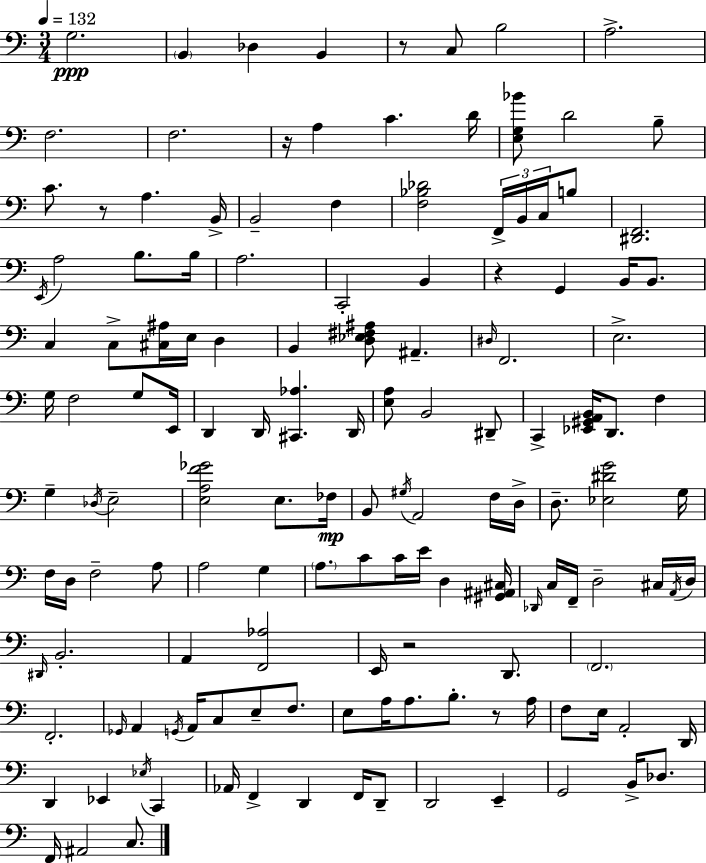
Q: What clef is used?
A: bass